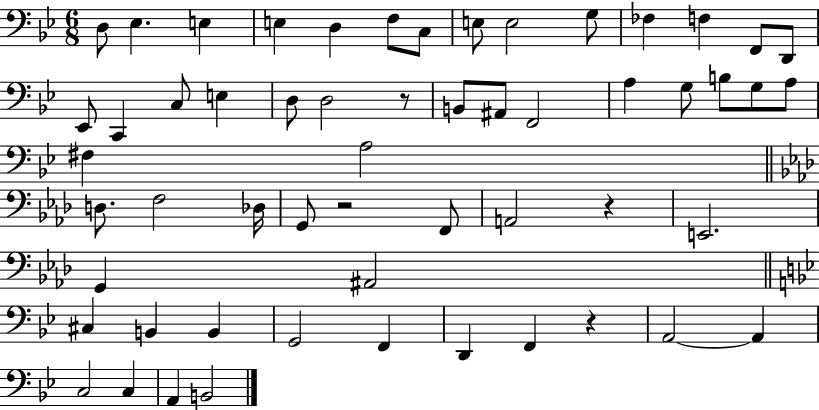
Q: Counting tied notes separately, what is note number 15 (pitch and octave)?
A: Eb2